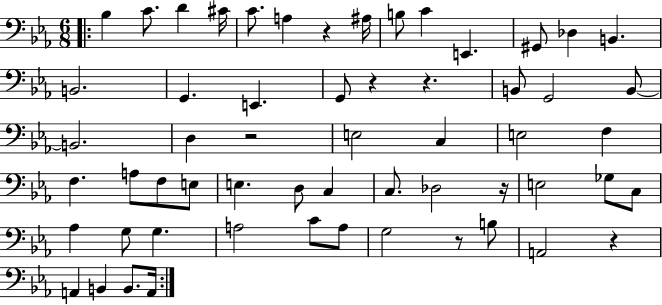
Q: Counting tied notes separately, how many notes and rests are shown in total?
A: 58